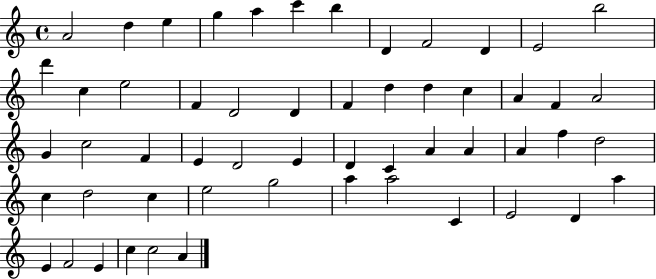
{
  \clef treble
  \time 4/4
  \defaultTimeSignature
  \key c \major
  a'2 d''4 e''4 | g''4 a''4 c'''4 b''4 | d'4 f'2 d'4 | e'2 b''2 | \break d'''4 c''4 e''2 | f'4 d'2 d'4 | f'4 d''4 d''4 c''4 | a'4 f'4 a'2 | \break g'4 c''2 f'4 | e'4 d'2 e'4 | d'4 c'4 a'4 a'4 | a'4 f''4 d''2 | \break c''4 d''2 c''4 | e''2 g''2 | a''4 a''2 c'4 | e'2 d'4 a''4 | \break e'4 f'2 e'4 | c''4 c''2 a'4 | \bar "|."
}